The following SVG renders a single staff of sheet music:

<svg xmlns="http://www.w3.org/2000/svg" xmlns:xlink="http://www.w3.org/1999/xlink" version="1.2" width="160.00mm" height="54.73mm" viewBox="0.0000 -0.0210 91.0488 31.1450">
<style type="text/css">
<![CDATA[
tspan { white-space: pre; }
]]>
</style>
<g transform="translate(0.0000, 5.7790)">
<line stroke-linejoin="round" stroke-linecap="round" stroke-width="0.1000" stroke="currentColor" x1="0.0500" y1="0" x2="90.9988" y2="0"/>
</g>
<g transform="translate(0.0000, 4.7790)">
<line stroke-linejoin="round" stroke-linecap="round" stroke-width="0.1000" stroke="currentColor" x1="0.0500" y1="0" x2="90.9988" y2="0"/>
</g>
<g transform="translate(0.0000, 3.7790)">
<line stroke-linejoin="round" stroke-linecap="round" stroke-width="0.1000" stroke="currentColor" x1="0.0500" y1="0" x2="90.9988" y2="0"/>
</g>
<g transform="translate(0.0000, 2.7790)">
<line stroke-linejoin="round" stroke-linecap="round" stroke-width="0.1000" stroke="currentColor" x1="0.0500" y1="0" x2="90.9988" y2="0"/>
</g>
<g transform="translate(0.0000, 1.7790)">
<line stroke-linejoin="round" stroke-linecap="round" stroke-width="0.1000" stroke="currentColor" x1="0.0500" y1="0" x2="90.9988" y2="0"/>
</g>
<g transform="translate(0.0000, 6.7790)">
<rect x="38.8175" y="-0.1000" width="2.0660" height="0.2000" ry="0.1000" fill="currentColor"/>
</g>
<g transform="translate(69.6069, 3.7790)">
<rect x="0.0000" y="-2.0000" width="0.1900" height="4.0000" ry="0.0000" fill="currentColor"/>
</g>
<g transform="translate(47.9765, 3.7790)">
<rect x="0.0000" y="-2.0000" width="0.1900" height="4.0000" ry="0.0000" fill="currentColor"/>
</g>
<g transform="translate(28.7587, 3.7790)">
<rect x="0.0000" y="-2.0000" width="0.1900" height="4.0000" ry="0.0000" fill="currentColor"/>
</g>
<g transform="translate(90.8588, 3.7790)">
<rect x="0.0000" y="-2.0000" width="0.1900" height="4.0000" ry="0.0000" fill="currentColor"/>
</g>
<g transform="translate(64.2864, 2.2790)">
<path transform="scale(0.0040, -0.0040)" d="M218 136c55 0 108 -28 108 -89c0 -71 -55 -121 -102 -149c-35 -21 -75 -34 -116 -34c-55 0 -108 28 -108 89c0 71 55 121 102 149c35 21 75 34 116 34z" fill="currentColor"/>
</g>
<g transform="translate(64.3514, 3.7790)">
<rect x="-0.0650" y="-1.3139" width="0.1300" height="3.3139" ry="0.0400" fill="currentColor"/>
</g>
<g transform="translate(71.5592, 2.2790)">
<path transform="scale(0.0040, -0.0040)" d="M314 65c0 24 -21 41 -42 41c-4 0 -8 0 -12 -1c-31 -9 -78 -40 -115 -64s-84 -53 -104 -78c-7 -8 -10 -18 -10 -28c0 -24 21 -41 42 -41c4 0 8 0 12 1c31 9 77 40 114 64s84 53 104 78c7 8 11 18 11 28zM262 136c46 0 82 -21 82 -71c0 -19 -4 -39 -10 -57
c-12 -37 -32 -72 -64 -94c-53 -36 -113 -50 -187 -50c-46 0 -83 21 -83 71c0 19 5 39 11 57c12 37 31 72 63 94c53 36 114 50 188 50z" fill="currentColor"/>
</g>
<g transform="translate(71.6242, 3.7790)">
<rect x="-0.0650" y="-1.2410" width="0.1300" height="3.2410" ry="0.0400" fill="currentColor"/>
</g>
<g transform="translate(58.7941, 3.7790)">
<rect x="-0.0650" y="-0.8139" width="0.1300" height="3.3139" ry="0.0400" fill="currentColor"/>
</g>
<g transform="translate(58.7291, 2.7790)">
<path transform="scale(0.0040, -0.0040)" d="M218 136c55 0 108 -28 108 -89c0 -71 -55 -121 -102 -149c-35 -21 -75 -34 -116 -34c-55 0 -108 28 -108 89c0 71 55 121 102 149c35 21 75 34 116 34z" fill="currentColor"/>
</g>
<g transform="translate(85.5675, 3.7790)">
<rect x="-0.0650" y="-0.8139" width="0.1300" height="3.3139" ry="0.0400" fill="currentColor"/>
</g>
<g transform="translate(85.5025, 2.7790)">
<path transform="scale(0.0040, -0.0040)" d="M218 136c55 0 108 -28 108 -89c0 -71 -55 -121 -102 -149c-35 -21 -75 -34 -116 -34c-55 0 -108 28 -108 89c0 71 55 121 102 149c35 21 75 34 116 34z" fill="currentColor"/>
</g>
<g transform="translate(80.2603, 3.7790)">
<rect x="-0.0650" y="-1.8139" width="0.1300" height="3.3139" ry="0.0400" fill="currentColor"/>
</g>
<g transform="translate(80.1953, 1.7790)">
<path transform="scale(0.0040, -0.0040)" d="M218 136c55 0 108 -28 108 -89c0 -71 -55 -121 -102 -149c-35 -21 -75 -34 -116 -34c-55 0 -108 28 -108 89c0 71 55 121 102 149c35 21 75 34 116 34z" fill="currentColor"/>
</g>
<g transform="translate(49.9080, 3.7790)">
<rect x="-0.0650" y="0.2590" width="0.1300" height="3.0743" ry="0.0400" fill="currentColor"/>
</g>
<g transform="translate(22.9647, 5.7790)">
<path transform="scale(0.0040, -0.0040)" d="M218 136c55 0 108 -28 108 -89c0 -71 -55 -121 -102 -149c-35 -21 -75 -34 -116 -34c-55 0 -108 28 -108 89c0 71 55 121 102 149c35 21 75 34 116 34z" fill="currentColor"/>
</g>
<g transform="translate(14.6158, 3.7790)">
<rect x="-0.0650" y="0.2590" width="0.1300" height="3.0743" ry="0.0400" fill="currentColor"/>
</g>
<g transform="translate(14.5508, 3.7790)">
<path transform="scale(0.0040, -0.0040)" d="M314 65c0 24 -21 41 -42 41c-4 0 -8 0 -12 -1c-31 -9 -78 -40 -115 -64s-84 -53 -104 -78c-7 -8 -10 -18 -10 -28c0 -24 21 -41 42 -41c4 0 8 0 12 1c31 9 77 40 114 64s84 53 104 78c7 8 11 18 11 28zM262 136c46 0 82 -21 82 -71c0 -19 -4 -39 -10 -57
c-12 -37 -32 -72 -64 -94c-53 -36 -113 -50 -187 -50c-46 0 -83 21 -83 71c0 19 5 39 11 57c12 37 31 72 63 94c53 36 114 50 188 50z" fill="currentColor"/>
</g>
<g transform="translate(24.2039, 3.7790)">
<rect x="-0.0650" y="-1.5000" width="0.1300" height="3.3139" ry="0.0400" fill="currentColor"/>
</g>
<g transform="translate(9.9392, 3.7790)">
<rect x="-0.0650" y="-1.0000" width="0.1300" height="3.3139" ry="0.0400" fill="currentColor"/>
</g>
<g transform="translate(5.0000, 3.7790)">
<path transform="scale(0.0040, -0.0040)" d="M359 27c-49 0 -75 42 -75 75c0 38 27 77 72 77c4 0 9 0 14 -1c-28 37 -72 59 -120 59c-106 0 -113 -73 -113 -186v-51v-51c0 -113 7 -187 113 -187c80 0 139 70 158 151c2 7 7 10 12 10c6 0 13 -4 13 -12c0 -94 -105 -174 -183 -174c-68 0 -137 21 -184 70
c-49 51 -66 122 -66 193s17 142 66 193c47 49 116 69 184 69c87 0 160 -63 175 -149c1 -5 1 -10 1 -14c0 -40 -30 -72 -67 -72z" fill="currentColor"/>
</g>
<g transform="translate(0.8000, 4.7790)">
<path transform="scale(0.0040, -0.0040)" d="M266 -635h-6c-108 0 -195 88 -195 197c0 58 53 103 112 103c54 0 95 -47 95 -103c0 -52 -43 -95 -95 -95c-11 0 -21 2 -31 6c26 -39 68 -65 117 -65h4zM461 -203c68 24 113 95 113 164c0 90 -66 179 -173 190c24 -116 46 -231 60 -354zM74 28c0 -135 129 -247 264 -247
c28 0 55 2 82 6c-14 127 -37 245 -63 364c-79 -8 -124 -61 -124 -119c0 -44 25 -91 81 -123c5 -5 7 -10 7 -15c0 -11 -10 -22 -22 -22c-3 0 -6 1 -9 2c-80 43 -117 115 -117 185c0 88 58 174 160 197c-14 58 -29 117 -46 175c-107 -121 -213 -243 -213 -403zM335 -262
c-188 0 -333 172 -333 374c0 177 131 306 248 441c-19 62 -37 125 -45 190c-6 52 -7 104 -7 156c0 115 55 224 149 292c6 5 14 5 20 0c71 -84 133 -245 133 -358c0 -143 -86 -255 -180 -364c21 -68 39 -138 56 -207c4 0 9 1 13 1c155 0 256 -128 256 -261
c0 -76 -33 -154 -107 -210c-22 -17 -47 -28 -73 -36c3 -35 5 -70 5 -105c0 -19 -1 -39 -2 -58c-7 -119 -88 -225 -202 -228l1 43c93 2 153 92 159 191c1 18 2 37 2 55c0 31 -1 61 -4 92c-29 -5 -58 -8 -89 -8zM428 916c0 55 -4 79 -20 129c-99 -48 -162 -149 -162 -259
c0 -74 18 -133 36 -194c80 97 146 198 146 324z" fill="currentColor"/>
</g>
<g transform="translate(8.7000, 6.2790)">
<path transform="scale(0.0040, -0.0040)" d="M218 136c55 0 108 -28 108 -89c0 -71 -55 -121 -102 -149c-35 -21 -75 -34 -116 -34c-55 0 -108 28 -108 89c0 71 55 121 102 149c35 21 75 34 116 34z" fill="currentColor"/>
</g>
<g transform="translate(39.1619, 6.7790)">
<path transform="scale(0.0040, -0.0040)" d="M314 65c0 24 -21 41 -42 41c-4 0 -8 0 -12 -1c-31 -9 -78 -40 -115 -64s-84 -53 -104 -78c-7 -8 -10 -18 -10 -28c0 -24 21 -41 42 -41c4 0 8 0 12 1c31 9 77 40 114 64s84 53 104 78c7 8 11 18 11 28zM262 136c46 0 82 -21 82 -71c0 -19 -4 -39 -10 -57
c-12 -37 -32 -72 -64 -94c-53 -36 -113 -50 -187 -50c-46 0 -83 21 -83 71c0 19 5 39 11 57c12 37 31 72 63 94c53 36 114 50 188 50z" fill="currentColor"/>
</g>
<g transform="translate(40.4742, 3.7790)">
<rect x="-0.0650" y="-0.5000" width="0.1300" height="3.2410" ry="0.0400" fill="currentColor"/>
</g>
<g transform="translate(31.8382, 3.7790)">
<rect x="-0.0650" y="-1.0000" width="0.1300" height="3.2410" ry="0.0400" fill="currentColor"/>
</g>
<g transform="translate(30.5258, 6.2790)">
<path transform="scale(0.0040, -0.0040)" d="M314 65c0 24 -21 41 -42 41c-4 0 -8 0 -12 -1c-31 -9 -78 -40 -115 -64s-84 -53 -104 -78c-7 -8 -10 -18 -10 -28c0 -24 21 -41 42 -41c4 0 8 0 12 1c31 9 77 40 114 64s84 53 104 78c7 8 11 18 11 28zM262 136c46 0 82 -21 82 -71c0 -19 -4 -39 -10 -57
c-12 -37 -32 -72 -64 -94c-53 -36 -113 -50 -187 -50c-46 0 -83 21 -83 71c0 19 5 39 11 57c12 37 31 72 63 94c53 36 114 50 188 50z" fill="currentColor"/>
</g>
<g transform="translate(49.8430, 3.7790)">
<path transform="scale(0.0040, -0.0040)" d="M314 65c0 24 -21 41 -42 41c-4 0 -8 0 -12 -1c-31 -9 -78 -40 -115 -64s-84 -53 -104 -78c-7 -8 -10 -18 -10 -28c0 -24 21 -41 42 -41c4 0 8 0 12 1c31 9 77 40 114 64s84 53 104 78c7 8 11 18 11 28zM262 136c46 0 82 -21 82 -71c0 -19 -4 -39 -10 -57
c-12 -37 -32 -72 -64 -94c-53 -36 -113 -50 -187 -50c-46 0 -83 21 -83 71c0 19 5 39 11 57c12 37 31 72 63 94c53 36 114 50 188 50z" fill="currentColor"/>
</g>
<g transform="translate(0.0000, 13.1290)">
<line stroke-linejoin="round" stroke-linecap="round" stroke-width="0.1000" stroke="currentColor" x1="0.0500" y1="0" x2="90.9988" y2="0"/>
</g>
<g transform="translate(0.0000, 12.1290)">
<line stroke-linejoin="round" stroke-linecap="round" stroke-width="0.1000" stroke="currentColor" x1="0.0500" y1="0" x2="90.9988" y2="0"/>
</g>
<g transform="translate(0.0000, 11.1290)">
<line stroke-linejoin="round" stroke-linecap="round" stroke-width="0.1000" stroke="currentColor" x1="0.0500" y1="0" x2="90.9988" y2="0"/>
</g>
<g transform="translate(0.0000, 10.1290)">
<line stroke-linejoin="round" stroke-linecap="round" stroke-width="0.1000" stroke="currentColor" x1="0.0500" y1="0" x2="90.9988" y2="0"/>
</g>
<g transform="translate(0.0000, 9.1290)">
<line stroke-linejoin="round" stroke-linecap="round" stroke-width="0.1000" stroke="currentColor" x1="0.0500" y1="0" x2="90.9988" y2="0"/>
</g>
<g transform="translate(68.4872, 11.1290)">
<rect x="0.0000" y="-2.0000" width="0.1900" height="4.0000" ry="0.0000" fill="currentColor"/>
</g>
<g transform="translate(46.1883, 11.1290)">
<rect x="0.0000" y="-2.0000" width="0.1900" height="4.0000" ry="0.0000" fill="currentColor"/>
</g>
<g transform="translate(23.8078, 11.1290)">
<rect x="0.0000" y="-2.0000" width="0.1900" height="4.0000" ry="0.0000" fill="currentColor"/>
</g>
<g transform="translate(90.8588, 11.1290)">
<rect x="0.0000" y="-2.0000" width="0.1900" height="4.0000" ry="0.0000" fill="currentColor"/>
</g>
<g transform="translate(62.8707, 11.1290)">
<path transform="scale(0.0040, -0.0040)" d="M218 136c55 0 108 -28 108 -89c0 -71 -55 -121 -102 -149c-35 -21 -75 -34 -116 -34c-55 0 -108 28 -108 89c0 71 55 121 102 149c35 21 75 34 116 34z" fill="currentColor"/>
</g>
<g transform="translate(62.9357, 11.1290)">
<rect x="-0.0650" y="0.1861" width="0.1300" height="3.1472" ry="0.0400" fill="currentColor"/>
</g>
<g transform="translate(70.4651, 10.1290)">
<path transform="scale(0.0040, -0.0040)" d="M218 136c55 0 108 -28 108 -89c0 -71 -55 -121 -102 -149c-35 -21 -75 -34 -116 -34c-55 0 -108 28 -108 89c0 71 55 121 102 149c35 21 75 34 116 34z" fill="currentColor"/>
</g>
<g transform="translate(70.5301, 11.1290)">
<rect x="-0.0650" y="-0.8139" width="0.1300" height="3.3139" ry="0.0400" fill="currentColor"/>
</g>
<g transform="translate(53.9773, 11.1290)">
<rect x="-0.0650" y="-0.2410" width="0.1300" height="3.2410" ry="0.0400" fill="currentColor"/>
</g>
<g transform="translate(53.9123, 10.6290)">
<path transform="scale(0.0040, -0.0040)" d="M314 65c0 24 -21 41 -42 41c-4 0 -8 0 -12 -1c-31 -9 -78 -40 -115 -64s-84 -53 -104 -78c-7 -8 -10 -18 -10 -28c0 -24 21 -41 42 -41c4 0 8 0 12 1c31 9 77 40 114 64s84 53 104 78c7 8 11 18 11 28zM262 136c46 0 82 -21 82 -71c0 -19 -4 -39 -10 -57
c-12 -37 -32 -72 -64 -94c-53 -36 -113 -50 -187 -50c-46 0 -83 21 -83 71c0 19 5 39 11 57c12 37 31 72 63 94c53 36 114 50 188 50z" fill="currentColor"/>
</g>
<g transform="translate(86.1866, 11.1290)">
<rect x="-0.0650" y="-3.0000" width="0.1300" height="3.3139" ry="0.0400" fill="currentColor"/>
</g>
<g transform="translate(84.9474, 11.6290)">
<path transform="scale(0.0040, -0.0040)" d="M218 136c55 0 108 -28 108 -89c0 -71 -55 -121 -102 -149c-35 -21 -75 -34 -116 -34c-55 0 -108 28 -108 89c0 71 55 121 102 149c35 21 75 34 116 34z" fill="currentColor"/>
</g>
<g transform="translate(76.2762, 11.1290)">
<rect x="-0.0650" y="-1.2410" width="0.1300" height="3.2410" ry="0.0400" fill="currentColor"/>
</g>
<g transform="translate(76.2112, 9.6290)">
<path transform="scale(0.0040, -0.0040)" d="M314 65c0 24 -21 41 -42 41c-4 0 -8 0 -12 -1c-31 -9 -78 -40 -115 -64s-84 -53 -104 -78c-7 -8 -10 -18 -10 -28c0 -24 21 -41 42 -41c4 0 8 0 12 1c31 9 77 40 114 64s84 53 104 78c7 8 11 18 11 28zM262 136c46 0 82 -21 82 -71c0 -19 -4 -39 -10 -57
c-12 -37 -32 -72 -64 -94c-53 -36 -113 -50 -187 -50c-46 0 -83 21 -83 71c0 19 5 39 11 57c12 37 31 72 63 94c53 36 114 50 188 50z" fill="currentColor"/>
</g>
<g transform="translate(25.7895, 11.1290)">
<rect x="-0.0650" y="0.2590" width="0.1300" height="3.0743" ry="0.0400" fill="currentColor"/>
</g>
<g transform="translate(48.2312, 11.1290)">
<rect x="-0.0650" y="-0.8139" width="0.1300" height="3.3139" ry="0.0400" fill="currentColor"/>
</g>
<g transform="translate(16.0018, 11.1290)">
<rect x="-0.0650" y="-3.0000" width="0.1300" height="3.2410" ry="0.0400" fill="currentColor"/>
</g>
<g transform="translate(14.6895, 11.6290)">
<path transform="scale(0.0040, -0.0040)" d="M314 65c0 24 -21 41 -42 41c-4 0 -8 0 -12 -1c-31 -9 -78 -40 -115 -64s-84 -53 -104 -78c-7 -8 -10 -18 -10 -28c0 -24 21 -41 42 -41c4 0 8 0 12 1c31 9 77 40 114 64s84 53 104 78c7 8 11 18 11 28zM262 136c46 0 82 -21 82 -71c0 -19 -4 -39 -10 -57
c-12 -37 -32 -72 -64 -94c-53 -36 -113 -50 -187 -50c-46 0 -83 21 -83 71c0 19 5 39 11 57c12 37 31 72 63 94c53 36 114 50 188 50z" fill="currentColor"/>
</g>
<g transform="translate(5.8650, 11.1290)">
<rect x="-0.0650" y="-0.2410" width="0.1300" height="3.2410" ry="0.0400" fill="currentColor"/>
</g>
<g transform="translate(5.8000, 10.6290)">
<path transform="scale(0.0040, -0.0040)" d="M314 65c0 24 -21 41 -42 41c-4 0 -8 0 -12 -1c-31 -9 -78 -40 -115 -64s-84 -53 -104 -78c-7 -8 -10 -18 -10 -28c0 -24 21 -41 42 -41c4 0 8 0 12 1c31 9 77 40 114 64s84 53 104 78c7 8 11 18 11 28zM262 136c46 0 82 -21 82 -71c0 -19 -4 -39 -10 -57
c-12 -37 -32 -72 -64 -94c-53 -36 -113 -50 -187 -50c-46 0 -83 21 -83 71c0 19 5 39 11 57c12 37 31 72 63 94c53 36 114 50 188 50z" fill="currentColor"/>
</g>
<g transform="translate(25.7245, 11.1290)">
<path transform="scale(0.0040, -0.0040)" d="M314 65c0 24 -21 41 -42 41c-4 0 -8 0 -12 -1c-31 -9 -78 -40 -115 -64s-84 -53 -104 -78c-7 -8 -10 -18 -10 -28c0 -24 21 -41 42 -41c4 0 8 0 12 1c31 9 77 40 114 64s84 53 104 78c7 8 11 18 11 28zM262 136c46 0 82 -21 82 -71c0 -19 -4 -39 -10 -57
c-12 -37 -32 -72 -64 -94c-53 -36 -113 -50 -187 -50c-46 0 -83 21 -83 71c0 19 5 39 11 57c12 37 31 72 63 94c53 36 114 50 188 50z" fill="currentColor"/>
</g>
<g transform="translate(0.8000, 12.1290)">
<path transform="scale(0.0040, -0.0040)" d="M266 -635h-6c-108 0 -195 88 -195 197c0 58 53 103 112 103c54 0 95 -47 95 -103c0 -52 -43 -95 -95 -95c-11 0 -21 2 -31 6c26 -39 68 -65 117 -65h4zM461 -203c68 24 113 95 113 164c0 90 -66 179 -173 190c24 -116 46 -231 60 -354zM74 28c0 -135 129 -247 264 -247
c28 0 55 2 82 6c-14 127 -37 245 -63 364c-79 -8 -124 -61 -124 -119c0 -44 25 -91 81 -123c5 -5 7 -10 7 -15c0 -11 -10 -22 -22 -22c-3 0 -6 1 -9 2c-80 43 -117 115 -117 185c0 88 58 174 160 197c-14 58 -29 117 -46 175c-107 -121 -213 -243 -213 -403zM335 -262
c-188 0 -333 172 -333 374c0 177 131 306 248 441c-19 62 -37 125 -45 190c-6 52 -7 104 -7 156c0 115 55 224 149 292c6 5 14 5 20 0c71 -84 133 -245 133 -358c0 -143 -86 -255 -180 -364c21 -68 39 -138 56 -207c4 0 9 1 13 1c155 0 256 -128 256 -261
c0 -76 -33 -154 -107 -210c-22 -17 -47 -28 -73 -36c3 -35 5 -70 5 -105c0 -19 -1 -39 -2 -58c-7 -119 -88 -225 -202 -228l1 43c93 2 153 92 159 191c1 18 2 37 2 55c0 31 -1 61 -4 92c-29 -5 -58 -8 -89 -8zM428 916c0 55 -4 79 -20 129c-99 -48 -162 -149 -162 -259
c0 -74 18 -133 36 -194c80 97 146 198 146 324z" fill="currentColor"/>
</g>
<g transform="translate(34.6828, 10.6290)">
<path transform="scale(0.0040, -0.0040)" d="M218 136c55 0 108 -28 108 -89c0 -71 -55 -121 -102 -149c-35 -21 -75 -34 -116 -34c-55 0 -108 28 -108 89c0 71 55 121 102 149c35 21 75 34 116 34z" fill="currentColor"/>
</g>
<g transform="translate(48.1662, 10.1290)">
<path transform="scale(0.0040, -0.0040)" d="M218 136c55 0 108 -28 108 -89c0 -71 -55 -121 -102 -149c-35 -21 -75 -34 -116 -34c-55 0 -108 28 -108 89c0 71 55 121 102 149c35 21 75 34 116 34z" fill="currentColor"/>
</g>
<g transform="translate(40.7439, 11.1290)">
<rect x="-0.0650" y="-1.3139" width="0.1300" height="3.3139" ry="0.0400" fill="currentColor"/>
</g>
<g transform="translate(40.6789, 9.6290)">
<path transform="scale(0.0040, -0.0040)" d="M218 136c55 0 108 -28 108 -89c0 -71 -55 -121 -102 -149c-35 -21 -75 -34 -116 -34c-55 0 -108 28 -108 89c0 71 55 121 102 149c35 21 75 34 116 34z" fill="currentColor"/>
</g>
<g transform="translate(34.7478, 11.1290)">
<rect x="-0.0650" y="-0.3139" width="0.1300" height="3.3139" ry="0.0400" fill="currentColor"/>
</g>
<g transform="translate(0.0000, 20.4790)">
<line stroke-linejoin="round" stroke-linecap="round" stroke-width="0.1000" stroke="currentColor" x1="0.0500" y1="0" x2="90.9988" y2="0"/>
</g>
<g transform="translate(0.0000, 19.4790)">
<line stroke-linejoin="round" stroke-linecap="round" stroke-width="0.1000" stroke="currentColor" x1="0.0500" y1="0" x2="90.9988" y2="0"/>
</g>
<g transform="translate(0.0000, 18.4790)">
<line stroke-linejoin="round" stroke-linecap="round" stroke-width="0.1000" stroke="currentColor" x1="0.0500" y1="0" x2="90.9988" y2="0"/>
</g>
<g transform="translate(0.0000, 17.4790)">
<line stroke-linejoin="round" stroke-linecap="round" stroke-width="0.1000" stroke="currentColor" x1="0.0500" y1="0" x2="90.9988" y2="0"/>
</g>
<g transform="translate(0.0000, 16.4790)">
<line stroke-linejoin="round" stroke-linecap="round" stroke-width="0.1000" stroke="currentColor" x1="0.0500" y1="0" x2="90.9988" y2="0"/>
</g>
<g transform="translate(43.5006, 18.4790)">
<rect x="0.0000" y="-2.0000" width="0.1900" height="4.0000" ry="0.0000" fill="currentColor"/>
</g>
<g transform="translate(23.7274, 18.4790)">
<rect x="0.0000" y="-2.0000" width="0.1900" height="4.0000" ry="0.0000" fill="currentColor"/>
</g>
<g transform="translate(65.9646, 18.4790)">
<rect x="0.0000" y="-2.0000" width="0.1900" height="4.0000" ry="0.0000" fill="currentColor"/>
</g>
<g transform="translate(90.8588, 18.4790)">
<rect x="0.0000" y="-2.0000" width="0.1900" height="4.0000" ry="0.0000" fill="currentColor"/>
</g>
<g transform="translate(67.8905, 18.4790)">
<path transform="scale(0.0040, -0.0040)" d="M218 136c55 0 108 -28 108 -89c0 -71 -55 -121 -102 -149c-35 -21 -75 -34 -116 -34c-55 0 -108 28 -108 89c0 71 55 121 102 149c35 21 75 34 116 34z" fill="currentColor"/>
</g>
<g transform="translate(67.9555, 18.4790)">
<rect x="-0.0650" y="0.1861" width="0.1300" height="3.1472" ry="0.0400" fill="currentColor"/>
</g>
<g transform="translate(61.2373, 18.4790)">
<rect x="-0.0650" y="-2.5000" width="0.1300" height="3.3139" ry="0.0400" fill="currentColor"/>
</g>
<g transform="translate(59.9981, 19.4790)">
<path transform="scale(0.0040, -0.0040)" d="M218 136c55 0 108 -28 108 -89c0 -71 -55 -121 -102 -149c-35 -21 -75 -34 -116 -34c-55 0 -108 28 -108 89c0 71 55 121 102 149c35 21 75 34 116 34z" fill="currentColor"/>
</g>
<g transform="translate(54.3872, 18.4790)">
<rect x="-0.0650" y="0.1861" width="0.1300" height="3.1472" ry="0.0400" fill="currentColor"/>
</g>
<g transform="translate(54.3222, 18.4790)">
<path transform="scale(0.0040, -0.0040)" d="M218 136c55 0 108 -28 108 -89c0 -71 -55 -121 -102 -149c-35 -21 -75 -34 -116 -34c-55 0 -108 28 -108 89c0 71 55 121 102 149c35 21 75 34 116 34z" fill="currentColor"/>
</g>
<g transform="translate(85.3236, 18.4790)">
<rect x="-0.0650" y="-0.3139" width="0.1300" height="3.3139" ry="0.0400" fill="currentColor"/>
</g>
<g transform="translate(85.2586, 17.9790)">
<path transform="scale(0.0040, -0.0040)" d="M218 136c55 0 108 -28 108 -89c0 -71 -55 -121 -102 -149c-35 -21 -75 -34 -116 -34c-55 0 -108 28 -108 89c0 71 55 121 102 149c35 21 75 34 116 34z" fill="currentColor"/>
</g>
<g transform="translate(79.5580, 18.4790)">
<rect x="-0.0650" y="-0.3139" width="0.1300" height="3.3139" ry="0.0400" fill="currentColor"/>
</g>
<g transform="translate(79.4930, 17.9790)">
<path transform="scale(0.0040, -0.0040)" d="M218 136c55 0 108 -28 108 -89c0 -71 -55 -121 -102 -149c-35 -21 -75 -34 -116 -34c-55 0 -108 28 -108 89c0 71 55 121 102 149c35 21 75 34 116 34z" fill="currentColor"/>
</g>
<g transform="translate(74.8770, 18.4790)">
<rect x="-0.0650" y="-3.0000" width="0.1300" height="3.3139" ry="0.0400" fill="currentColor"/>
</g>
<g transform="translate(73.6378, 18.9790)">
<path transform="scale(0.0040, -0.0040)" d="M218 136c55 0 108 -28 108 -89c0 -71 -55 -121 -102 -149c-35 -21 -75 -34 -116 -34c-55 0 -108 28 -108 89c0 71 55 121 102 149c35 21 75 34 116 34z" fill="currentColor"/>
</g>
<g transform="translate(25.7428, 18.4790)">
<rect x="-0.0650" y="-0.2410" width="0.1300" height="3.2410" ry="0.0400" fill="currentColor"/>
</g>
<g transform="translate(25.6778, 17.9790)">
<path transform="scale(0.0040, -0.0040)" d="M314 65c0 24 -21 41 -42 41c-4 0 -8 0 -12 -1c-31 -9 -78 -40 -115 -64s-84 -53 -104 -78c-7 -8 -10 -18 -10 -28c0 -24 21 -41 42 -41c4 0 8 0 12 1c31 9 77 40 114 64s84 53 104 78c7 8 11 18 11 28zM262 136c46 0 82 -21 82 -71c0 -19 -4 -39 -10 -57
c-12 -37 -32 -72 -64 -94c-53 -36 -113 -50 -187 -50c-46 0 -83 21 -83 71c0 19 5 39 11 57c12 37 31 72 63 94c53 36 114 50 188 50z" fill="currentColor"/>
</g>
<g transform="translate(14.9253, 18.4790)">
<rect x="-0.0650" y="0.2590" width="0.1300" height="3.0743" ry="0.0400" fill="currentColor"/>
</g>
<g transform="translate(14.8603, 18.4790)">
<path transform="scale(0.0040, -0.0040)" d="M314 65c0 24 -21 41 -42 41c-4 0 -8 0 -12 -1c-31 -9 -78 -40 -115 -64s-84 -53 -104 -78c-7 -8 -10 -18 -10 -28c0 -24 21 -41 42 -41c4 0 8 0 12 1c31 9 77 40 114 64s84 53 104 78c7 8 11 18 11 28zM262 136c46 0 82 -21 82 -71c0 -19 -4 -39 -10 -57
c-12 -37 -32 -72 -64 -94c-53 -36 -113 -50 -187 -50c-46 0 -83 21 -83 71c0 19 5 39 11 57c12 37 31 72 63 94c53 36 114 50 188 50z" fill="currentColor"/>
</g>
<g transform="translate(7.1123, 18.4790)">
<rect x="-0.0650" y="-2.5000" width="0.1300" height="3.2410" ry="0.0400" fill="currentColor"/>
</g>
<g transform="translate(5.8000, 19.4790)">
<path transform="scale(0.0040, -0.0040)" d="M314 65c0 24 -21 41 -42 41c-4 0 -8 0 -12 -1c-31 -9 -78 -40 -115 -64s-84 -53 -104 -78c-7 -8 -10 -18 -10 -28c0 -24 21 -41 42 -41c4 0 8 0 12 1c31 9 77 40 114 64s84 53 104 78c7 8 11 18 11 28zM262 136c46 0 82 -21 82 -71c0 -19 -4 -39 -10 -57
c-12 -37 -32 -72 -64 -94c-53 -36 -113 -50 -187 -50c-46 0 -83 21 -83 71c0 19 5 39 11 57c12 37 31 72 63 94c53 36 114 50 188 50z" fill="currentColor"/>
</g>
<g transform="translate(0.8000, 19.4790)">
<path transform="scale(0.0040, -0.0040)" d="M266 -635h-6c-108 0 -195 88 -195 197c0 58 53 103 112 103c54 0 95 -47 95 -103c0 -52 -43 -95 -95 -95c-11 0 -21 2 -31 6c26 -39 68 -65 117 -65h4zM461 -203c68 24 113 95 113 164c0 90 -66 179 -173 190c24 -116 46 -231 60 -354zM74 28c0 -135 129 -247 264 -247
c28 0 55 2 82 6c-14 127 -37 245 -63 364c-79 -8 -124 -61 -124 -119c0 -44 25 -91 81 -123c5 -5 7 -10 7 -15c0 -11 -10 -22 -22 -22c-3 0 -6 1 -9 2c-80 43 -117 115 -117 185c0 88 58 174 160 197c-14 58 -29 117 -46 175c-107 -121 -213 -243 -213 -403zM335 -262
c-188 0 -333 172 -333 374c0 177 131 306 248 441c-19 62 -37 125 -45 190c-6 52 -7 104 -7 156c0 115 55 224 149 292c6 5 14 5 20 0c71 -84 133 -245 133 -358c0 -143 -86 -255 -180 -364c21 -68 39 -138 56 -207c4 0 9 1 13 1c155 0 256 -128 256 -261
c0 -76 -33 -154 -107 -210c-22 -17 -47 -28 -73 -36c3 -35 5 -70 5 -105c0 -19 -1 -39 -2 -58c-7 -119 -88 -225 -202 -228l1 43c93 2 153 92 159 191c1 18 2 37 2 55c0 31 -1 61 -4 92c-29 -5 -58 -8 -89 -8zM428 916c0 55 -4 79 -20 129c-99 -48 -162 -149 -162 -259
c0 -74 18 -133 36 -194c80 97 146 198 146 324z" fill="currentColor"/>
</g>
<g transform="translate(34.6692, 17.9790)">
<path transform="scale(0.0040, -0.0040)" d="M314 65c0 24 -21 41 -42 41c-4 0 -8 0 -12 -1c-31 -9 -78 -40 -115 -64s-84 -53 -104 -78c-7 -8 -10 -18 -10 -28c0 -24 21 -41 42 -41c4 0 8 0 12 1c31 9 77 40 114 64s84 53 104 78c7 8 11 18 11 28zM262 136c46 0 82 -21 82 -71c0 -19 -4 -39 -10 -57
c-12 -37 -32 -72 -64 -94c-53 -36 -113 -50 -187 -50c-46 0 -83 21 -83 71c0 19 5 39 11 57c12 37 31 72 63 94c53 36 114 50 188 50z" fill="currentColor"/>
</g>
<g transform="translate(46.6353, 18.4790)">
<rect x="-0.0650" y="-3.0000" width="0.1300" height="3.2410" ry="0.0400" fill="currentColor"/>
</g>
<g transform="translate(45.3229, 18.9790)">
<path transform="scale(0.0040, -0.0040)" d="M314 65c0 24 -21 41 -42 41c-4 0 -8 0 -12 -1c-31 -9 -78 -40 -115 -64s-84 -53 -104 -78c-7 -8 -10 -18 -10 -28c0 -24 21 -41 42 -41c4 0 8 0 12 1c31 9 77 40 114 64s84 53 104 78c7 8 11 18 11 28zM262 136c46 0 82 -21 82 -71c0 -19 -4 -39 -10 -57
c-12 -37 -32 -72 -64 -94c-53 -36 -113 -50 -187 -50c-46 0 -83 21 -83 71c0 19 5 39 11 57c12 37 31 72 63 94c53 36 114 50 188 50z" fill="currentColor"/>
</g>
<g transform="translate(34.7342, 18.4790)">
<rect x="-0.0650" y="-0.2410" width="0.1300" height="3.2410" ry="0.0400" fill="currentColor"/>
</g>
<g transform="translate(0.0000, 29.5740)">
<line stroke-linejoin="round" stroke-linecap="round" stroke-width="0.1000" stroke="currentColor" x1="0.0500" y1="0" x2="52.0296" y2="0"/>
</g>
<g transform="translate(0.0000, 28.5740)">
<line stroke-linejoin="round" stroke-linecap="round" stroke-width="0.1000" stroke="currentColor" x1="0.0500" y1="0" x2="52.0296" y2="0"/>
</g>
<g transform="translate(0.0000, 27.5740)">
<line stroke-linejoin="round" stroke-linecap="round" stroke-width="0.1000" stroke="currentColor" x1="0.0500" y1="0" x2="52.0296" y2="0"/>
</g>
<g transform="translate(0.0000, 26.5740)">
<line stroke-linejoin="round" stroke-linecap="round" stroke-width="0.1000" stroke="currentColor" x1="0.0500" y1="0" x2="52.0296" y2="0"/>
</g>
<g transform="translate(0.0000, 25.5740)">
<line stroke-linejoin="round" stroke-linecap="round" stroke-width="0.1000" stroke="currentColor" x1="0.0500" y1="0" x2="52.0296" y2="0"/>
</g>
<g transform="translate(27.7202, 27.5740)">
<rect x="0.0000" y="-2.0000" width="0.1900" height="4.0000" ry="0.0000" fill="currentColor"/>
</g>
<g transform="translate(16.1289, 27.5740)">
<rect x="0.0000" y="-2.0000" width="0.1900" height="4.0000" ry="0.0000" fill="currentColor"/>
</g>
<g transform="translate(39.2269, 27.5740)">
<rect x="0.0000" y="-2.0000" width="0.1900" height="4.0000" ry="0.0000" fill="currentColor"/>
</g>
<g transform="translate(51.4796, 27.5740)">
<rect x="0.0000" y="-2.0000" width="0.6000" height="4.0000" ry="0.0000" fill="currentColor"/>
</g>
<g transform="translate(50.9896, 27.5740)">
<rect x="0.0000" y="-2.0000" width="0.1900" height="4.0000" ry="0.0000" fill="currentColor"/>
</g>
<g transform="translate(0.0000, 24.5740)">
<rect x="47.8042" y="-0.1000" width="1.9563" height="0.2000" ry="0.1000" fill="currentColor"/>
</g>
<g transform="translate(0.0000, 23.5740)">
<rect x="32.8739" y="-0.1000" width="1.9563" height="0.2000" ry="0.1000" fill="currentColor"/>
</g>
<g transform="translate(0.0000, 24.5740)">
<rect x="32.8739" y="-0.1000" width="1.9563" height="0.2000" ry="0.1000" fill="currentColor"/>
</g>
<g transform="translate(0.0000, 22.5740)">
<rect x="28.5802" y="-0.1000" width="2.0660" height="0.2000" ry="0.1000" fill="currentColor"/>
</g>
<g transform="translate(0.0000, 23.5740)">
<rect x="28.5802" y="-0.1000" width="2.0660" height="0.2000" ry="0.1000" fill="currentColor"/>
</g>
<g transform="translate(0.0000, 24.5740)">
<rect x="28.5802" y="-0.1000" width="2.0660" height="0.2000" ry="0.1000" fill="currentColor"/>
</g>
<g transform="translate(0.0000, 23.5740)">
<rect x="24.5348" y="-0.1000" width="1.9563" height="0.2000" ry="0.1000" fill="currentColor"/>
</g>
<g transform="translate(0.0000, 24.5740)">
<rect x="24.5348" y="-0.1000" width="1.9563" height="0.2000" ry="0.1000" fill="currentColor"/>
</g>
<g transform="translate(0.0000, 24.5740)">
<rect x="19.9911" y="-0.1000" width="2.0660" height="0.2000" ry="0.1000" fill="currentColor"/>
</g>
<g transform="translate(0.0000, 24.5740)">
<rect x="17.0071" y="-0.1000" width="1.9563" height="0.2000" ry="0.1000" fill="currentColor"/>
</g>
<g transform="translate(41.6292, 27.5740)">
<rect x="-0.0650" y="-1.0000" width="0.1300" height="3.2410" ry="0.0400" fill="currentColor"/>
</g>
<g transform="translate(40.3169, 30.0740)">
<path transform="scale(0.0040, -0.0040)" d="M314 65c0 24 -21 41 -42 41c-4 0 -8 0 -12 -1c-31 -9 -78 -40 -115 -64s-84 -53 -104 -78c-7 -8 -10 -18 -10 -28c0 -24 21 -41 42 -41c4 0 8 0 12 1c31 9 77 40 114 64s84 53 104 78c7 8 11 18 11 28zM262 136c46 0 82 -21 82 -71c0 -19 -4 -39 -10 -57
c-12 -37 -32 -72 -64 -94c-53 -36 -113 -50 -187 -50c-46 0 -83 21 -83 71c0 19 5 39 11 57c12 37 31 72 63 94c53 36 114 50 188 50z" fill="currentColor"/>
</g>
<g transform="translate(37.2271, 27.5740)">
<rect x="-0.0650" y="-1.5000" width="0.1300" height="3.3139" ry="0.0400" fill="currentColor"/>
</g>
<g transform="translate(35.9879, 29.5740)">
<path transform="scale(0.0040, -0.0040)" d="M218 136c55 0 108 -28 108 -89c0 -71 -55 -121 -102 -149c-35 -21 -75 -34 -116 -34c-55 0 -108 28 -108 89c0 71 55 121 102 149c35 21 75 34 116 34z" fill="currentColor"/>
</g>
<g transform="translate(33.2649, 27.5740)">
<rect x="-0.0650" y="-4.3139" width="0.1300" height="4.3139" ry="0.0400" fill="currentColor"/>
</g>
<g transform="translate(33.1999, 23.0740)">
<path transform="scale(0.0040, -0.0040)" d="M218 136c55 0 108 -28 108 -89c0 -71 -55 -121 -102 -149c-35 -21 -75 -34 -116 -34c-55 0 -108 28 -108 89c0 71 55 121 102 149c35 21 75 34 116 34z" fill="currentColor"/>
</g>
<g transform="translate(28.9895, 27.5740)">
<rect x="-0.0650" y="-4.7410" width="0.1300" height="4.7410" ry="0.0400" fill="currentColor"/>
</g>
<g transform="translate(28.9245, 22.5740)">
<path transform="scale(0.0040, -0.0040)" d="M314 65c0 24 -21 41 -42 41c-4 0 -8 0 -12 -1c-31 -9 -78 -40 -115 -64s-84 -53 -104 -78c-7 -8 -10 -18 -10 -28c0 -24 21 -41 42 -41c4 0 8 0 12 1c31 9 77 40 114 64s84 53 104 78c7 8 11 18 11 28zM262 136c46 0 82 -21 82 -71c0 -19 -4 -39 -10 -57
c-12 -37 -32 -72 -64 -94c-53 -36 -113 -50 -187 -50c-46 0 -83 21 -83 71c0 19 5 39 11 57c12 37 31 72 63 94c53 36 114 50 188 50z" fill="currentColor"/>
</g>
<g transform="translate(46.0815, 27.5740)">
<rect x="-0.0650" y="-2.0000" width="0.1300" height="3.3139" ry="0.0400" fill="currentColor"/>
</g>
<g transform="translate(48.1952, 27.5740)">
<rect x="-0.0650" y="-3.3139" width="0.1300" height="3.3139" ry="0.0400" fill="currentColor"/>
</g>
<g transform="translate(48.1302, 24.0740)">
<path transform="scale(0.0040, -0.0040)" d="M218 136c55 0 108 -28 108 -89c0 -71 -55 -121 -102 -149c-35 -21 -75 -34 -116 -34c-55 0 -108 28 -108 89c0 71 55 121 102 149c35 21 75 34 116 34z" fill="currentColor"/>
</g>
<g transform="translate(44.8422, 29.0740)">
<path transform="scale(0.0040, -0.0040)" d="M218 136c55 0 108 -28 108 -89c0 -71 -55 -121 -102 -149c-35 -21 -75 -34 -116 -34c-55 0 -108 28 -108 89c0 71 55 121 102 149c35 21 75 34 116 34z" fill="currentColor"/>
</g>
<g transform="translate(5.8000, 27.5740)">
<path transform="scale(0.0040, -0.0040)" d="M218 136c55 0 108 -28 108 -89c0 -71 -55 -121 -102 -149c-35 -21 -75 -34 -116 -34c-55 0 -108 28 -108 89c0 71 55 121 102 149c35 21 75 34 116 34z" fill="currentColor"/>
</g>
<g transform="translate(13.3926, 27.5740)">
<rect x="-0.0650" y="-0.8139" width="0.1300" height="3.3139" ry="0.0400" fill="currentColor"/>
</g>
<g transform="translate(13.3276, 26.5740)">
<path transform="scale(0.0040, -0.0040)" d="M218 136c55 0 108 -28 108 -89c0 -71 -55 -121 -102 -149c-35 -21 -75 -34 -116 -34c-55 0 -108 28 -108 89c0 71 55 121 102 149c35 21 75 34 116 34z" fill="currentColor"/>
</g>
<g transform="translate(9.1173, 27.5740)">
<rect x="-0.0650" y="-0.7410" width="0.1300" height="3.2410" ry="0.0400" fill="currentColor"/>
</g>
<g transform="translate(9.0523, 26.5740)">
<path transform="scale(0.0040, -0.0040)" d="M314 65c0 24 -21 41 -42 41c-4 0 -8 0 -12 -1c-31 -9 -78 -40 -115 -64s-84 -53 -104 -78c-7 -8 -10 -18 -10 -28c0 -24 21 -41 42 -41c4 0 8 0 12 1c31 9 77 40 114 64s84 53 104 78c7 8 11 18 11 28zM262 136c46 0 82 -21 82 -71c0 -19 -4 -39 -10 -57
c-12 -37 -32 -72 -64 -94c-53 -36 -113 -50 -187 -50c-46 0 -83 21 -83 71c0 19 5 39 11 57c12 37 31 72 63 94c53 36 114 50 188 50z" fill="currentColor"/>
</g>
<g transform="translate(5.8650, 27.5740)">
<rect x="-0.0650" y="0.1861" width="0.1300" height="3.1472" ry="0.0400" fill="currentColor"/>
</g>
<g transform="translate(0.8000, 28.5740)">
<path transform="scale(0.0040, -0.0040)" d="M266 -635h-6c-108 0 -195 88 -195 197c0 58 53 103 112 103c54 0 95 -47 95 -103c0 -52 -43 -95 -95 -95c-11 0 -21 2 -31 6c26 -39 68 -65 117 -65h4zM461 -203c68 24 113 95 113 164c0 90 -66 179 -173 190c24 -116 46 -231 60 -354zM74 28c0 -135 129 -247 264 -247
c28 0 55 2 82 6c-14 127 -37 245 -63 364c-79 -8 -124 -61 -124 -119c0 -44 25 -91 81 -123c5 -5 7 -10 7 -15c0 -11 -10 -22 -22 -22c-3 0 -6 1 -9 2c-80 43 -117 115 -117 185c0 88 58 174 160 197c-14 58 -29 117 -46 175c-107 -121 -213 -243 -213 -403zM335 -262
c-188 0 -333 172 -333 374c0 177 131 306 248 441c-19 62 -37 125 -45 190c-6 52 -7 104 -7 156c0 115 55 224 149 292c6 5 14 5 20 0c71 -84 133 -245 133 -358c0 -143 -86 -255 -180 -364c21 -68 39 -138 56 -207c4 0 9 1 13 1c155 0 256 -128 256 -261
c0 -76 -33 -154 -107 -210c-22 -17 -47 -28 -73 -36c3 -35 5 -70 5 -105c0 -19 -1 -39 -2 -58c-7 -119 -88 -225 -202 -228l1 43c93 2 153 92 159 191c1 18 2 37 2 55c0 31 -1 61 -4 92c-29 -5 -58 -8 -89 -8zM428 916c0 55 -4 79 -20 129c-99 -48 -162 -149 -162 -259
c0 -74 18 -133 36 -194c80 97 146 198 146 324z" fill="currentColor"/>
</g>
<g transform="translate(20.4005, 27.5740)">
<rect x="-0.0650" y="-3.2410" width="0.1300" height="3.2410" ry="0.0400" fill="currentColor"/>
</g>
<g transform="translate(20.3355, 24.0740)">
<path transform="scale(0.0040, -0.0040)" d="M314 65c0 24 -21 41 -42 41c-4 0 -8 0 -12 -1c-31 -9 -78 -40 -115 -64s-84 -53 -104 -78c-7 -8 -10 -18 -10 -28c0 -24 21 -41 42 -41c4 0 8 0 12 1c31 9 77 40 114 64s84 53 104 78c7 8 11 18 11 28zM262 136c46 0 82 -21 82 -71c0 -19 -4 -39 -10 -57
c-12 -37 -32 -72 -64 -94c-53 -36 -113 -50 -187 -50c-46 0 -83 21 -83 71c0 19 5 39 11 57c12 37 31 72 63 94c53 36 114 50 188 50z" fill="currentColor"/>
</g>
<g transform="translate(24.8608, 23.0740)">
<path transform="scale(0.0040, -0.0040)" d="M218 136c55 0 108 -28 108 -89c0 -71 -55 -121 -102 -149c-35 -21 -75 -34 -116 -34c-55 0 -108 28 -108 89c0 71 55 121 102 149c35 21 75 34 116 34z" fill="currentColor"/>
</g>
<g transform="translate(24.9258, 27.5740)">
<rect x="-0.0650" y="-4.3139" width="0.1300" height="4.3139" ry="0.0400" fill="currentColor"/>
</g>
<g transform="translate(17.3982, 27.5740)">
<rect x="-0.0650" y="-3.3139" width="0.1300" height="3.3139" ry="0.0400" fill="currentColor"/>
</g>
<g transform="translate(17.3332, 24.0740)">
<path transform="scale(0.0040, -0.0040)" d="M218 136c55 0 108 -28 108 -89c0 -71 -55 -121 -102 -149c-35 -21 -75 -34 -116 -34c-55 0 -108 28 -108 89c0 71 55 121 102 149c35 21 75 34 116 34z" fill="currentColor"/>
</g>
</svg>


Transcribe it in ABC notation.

X:1
T:
M:C
L:1/8
K:C
D2 B4 E2 | D4 C4 | B4 d2 e2 | e4 f2 d2 |
c4 A4 | B4 c2 e2 | d2 c4 B2 | d2 e4 A2 |
G4 B4 | c4 c4 | A4 B2 G2 | B2 A2 c2 c2 |
B2 d4 d2 | b2 b4 d'2 | e'4 d'2 E2 | D4 F2 b2 |]